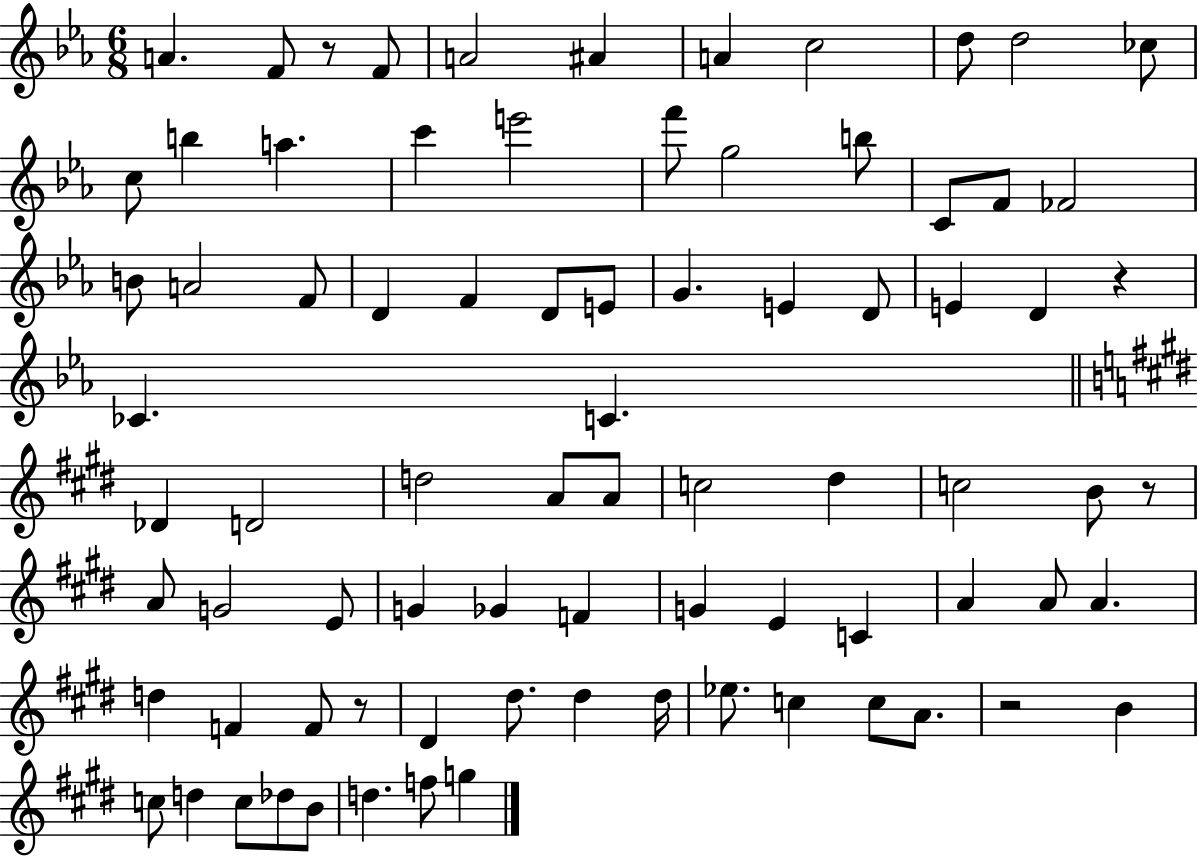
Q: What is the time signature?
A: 6/8